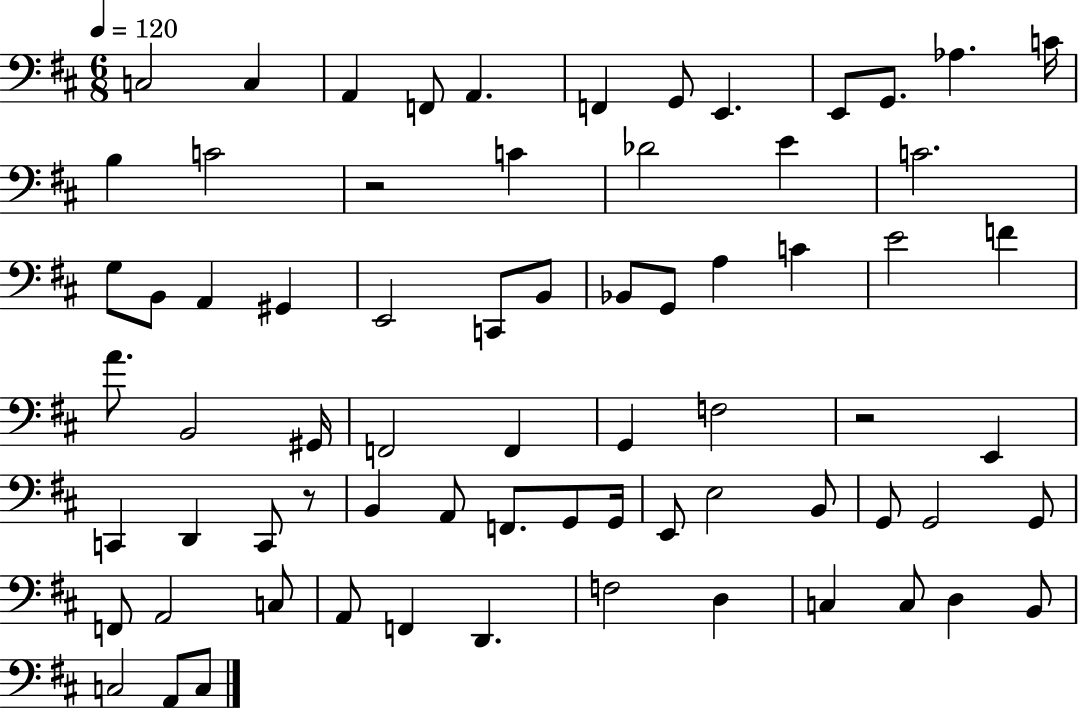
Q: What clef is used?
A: bass